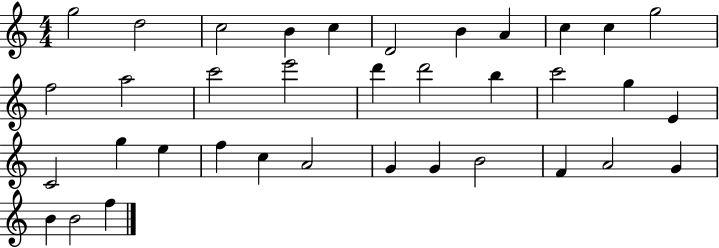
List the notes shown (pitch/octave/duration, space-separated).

G5/h D5/h C5/h B4/q C5/q D4/h B4/q A4/q C5/q C5/q G5/h F5/h A5/h C6/h E6/h D6/q D6/h B5/q C6/h G5/q E4/q C4/h G5/q E5/q F5/q C5/q A4/h G4/q G4/q B4/h F4/q A4/h G4/q B4/q B4/h F5/q